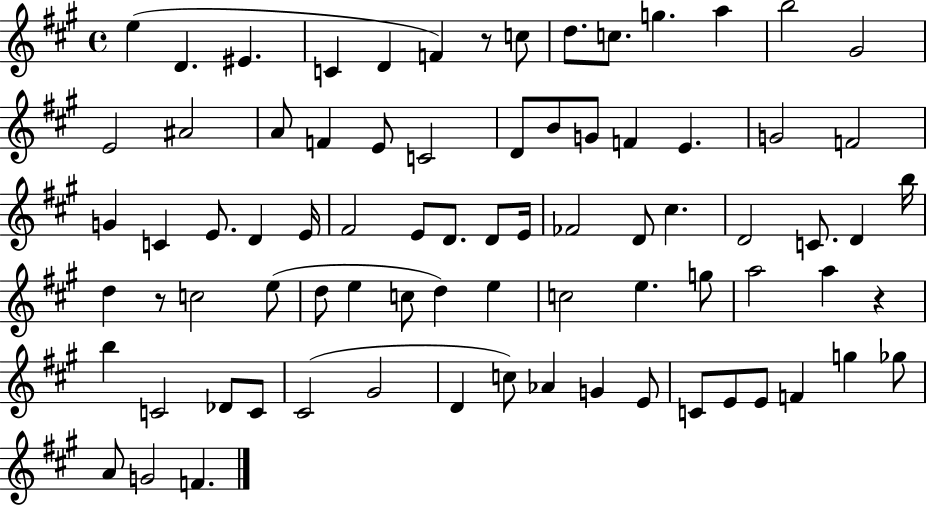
{
  \clef treble
  \time 4/4
  \defaultTimeSignature
  \key a \major
  e''4( d'4. eis'4. | c'4 d'4 f'4) r8 c''8 | d''8. c''8. g''4. a''4 | b''2 gis'2 | \break e'2 ais'2 | a'8 f'4 e'8 c'2 | d'8 b'8 g'8 f'4 e'4. | g'2 f'2 | \break g'4 c'4 e'8. d'4 e'16 | fis'2 e'8 d'8. d'8 e'16 | fes'2 d'8 cis''4. | d'2 c'8. d'4 b''16 | \break d''4 r8 c''2 e''8( | d''8 e''4 c''8 d''4) e''4 | c''2 e''4. g''8 | a''2 a''4 r4 | \break b''4 c'2 des'8 c'8 | cis'2( gis'2 | d'4 c''8) aes'4 g'4 e'8 | c'8 e'8 e'8 f'4 g''4 ges''8 | \break a'8 g'2 f'4. | \bar "|."
}